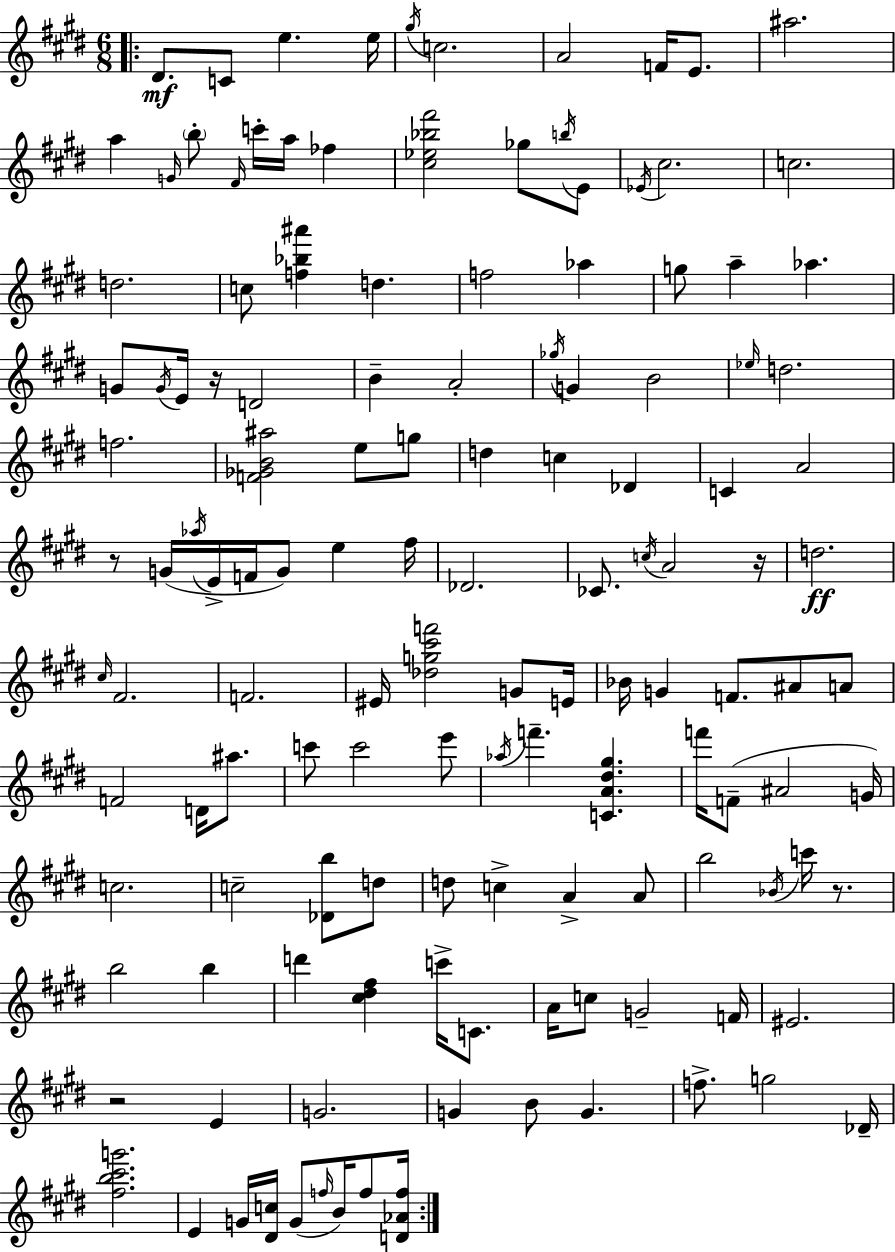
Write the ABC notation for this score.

X:1
T:
M:6/8
L:1/8
K:E
|: !mf!D3/2 =C e3 e/2 | {/g/2} =c6 | A4 =F/2 E3/2 | ^a6 |
a2 {=G/2} .b {F/2} .=c'/2 a/2 _f2 | [c_e_bf']4 _g {/=b/2} =E | {/_E/2} c6 | =c6 |
=d6 | =c [=f_b^a']2 =d3 | =f4 _a2 | =g !tenuto!a2 _a3 |
=G {/=G/2} E/2 z/2 =D4 | !tenuto!B2 .A4 | {/_g/2} =G2 B4 | {_e/2} =d6 |
=f6 | [=F_GB^a]4 e =g | =d2 =c2 _D2 | =C2 A4 |
z (=G/2 {/_a/2} !accent!E/2 =F/2 =G) e2 ^f/2 | _D6 | _C3/2 {/=c/2} A4 z/2 | !ff!=d6 |
{c/2} F6 | =F6 | ^E/2 [_d=gc'=f']4 =G =E/2 | _B/2 =G2 =F3/2 ^A =A |
=F4 =D/2 ^a3/2 | =c' =c'4 e' | {/_a/2} !tenuto!=f'3 [=C=Adg]3 | =f'/2 (!tenuto!=F ^A4 =G/2) |
=c6 | !tenuto!=c4 [_Db] =d | =d !accent!=c2 !accent!A2 A | b4 {/_B/2} =c'/2 z3/2 |
b4 b2 | =d'2 [c^df]2 !accent!=c'/2 =C3/2 | A/2 =c !tenuto!=G4 =F/2 | ^E6 |
z4 E2 | =G6 | =G2 B =G3 | !accent!=f3/2 =g4 !tenuto!_D/2 |
[fbc'=g']6 | E2 =G/2 [D=c]/2 (=G {=f/2} B/2) =f [=D_A=f]/2 :|